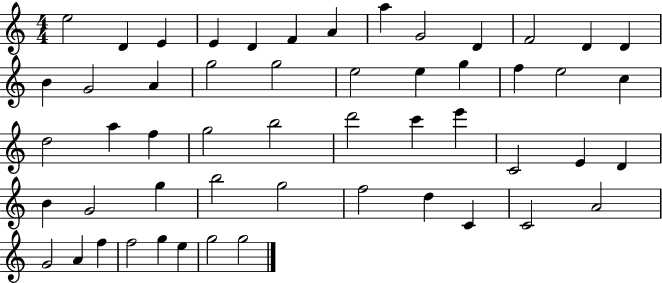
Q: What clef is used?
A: treble